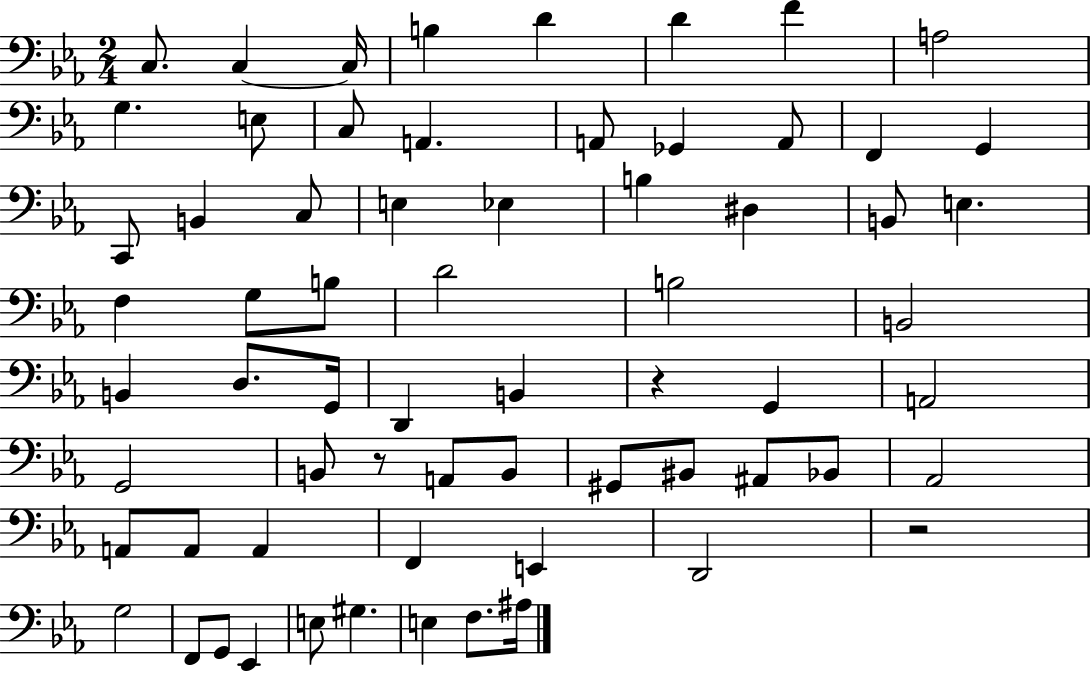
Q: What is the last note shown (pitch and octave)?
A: A#3